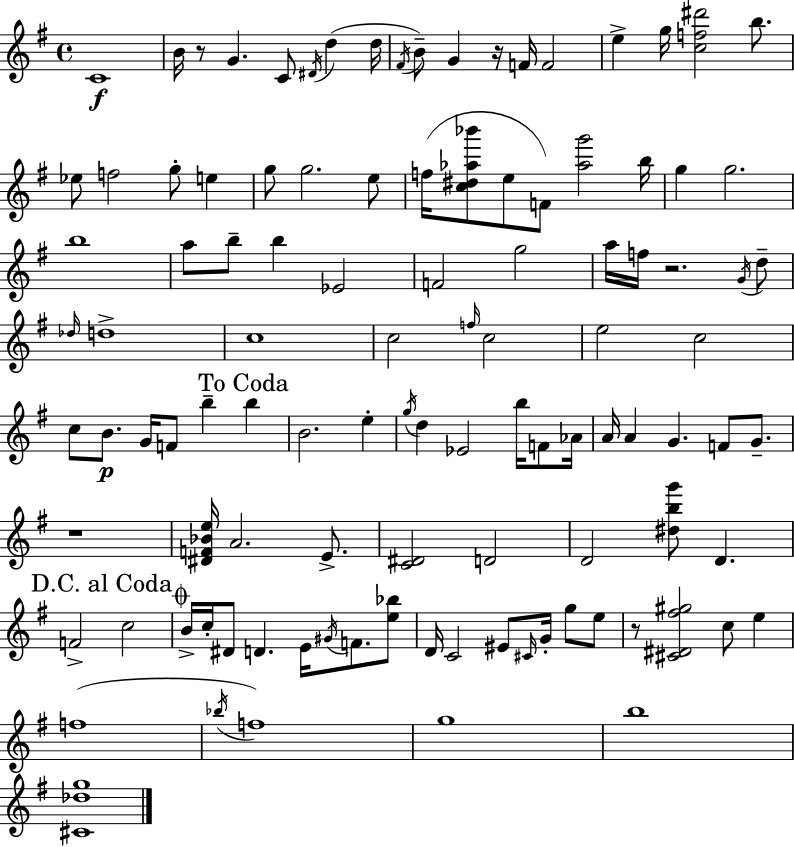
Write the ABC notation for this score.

X:1
T:
M:C
L:1/8
K:G
!f!C8 | B/2 z G3 C {/^D/2} (=d2 =d/2 | {/F/2} !tenuto!B) G2 z/2 =F/2 =F4 | !accent!e2 g/2 [c=f^d']4 b3/2 |
_e =f4 .g =e2 | g g6 e | (=f/2 [c^d_a_b'] e =F) [_ag']4 =b/2 | g2 g6 |
b8 | a !tenuto!b b2 _E4 | =F4 g4 | a/2 =f/2 z6 {/G/2} !tenuto!d |
{_d/2} !accent!=d8 | c8 | c4 {=f/2} c4 | e4 c4 |
c !p!B3/2 G/2 =F !tenuto!b2 b2 "^To Coda"| B6 .e2 | {/g/2} d2 _E4 b/2 =F _A/2 | A/2 A2 G3 =F !tenuto!G3/2 |
z8 | [^D=F_Be]/2 A6 !accent!E3/2 | [C^D]4 =D4 | D4 [^dbg'] =D3 |
!accent!=F4 c4 "^D.C. al Coda"| !coda!!accent!B/2 .c/2 ^D =D3 E/2 {/^G/2} =F3/2 [e_b] | D/2 C4 ^E {^C/2} .G/2 g =e | z [^C^Df^g]4 =c e2 |
(=f8 | {/_b/2} =f8) | g8 | b8 |
[^C_dg]8 |]